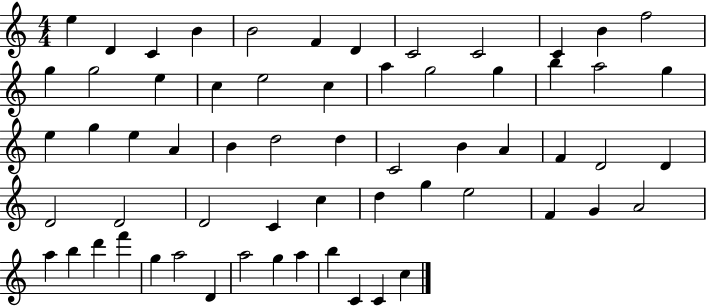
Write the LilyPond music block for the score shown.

{
  \clef treble
  \numericTimeSignature
  \time 4/4
  \key c \major
  e''4 d'4 c'4 b'4 | b'2 f'4 d'4 | c'2 c'2 | c'4 b'4 f''2 | \break g''4 g''2 e''4 | c''4 e''2 c''4 | a''4 g''2 g''4 | b''4 a''2 g''4 | \break e''4 g''4 e''4 a'4 | b'4 d''2 d''4 | c'2 b'4 a'4 | f'4 d'2 d'4 | \break d'2 d'2 | d'2 c'4 c''4 | d''4 g''4 e''2 | f'4 g'4 a'2 | \break a''4 b''4 d'''4 f'''4 | g''4 a''2 d'4 | a''2 g''4 a''4 | b''4 c'4 c'4 c''4 | \break \bar "|."
}